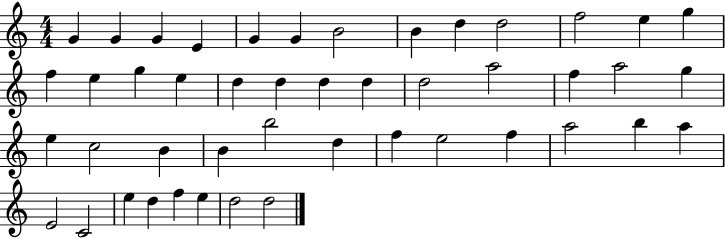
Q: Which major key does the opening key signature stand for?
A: C major